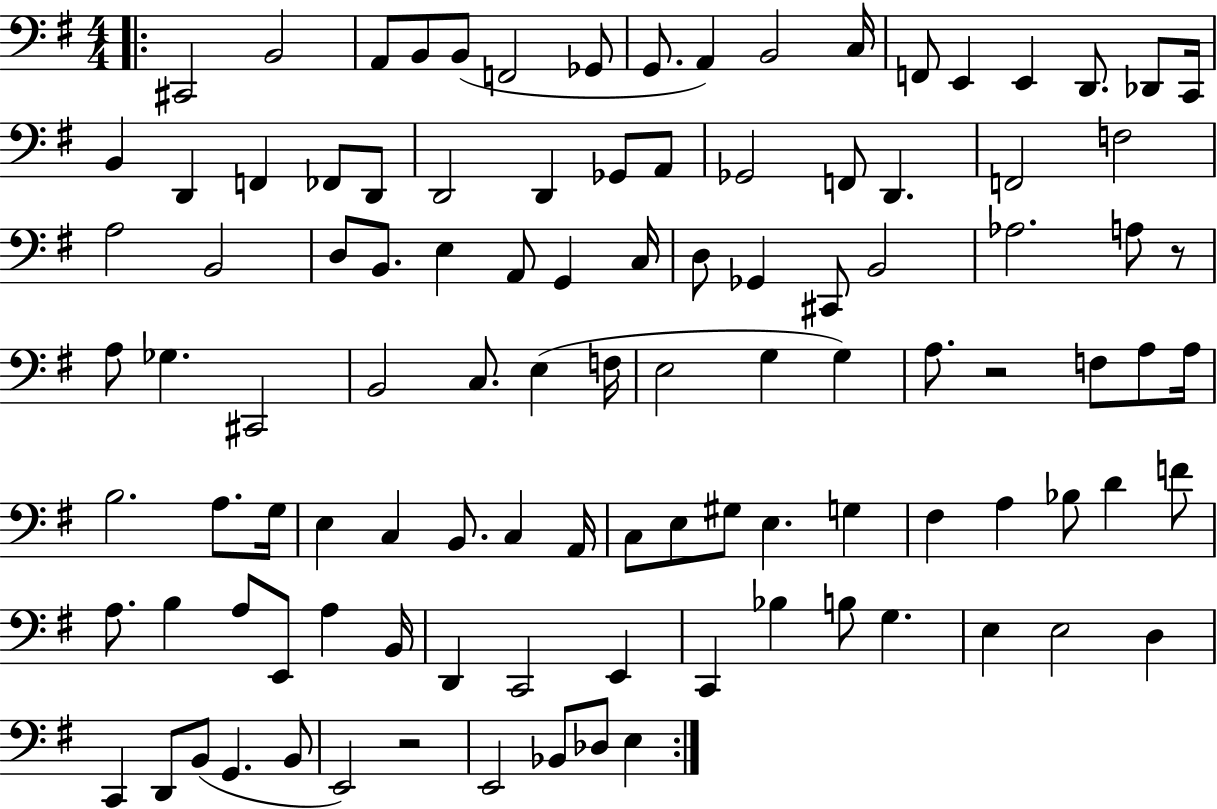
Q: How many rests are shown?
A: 3